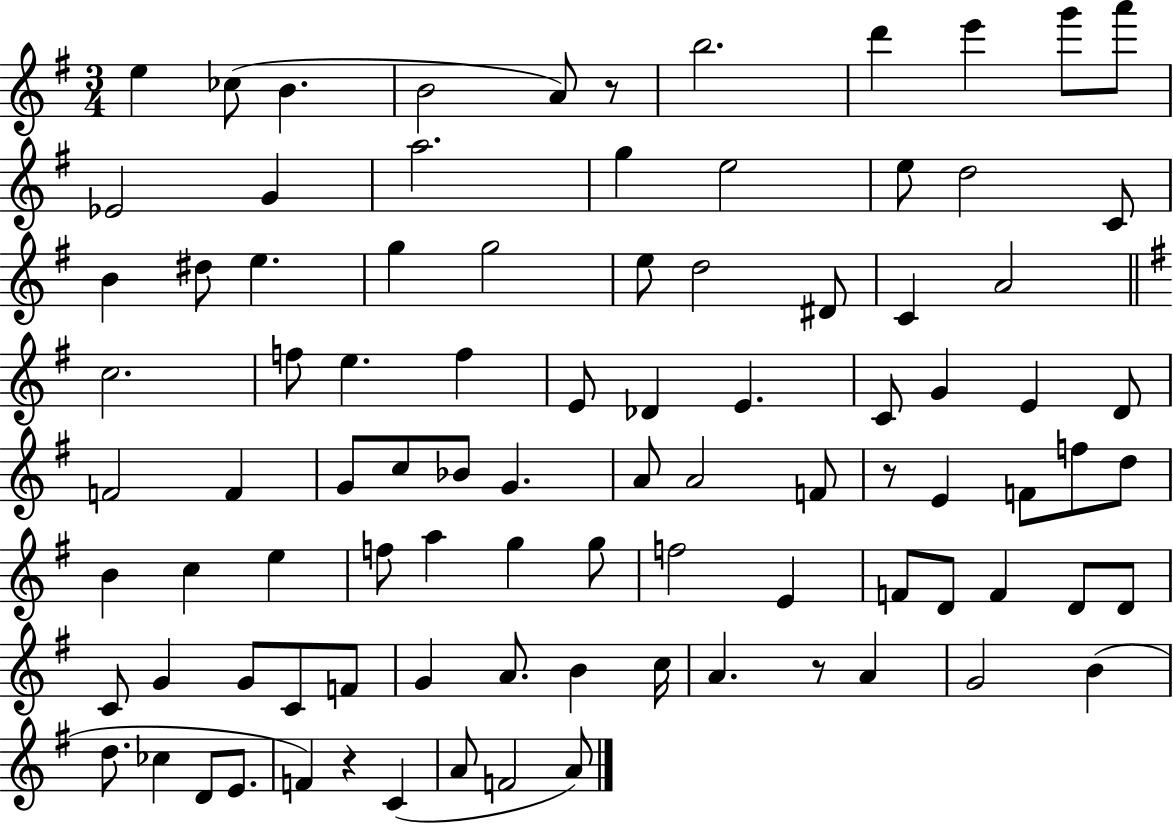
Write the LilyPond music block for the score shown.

{
  \clef treble
  \numericTimeSignature
  \time 3/4
  \key g \major
  e''4 ces''8( b'4. | b'2 a'8) r8 | b''2. | d'''4 e'''4 g'''8 a'''8 | \break ees'2 g'4 | a''2. | g''4 e''2 | e''8 d''2 c'8 | \break b'4 dis''8 e''4. | g''4 g''2 | e''8 d''2 dis'8 | c'4 a'2 | \break \bar "||" \break \key g \major c''2. | f''8 e''4. f''4 | e'8 des'4 e'4. | c'8 g'4 e'4 d'8 | \break f'2 f'4 | g'8 c''8 bes'8 g'4. | a'8 a'2 f'8 | r8 e'4 f'8 f''8 d''8 | \break b'4 c''4 e''4 | f''8 a''4 g''4 g''8 | f''2 e'4 | f'8 d'8 f'4 d'8 d'8 | \break c'8 g'4 g'8 c'8 f'8 | g'4 a'8. b'4 c''16 | a'4. r8 a'4 | g'2 b'4( | \break d''8. ces''4 d'8 e'8. | f'4) r4 c'4( | a'8 f'2 a'8) | \bar "|."
}